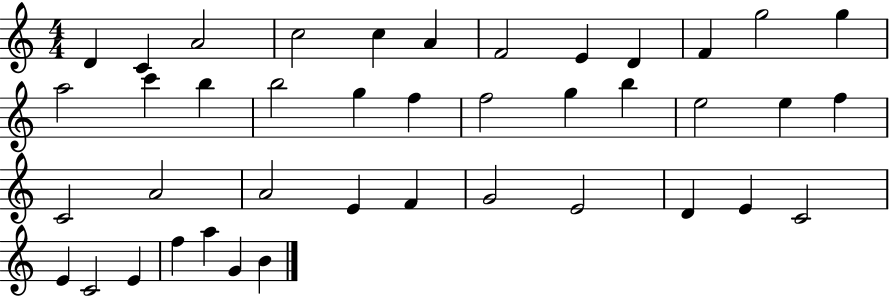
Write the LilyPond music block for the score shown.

{
  \clef treble
  \numericTimeSignature
  \time 4/4
  \key c \major
  d'4 c'4 a'2 | c''2 c''4 a'4 | f'2 e'4 d'4 | f'4 g''2 g''4 | \break a''2 c'''4 b''4 | b''2 g''4 f''4 | f''2 g''4 b''4 | e''2 e''4 f''4 | \break c'2 a'2 | a'2 e'4 f'4 | g'2 e'2 | d'4 e'4 c'2 | \break e'4 c'2 e'4 | f''4 a''4 g'4 b'4 | \bar "|."
}